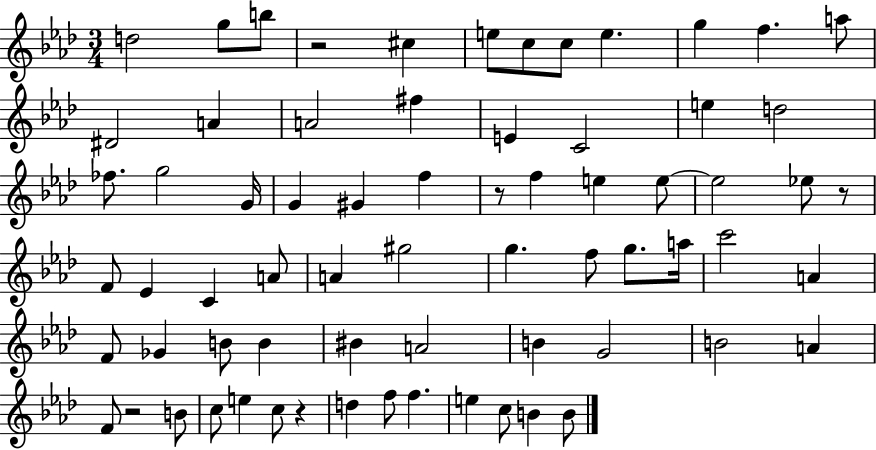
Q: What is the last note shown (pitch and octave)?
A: B4